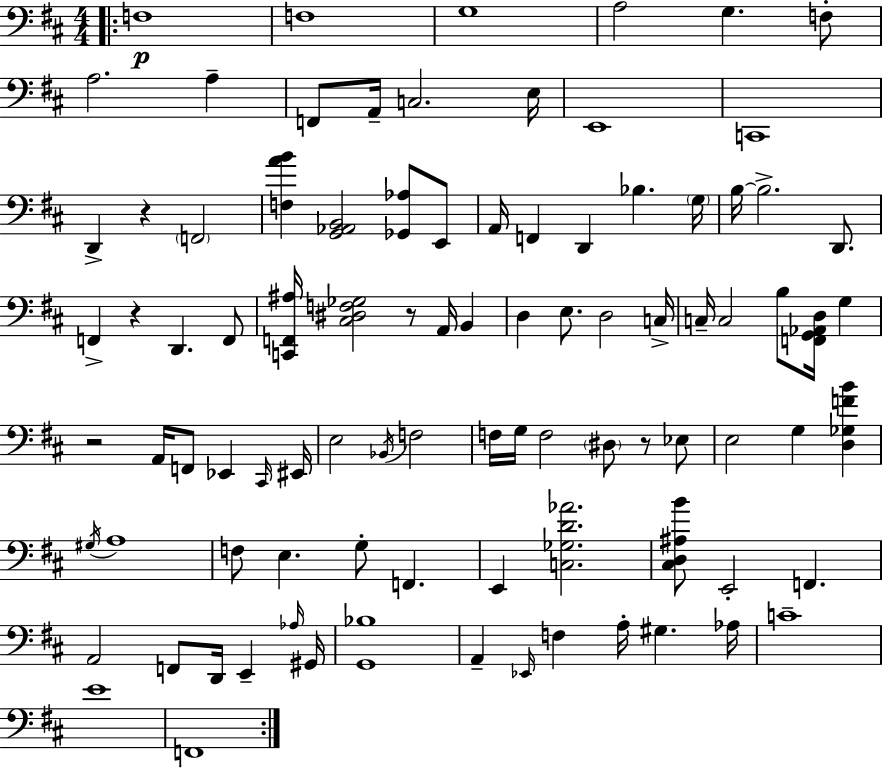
{
  \clef bass
  \numericTimeSignature
  \time 4/4
  \key d \major
  \repeat volta 2 { \bar ".|:" f1\p | f1 | g1 | a2 g4. f8-. | \break a2. a4-- | f,8 a,16-- c2. e16 | e,1 | c,1 | \break d,4-> r4 \parenthesize f,2 | <f a' b'>4 <g, aes, b,>2 <ges, aes>8 e,8 | a,16 f,4 d,4 bes4. \parenthesize g16 | b16~ b2.-> d,8. | \break f,4-> r4 d,4. f,8 | <c, f, ais>16 <cis dis f ges>2 r8 a,16 b,4 | d4 e8. d2 c16-> | c16-- c2 b8 <f, g, aes, d>16 g4 | \break r2 a,16 f,8 ees,4 \grace { cis,16 } eis,16 | e2 \acciaccatura { bes,16 } f2 | f16 g16 f2 \parenthesize dis8 r8 ees8 | e2 g4 <d ges f' b'>4 | \break \acciaccatura { gis16 } a1 | f8 e4. g8-. f,4. | e,4 <c ges d' aes'>2. | <cis d ais b'>8 e,2-. f,4. | \break a,2 f,8 d,16 e,4-- \grace { aes16 } gis,16 | <g, bes>1 | a,4-- \grace { ees,16 } f4 a16-. gis4. aes16 | c'1-- | \break e'1 | f,1 | }
}